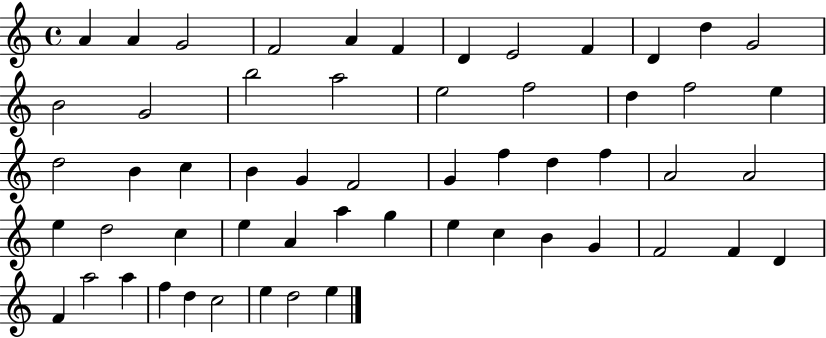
A4/q A4/q G4/h F4/h A4/q F4/q D4/q E4/h F4/q D4/q D5/q G4/h B4/h G4/h B5/h A5/h E5/h F5/h D5/q F5/h E5/q D5/h B4/q C5/q B4/q G4/q F4/h G4/q F5/q D5/q F5/q A4/h A4/h E5/q D5/h C5/q E5/q A4/q A5/q G5/q E5/q C5/q B4/q G4/q F4/h F4/q D4/q F4/q A5/h A5/q F5/q D5/q C5/h E5/q D5/h E5/q